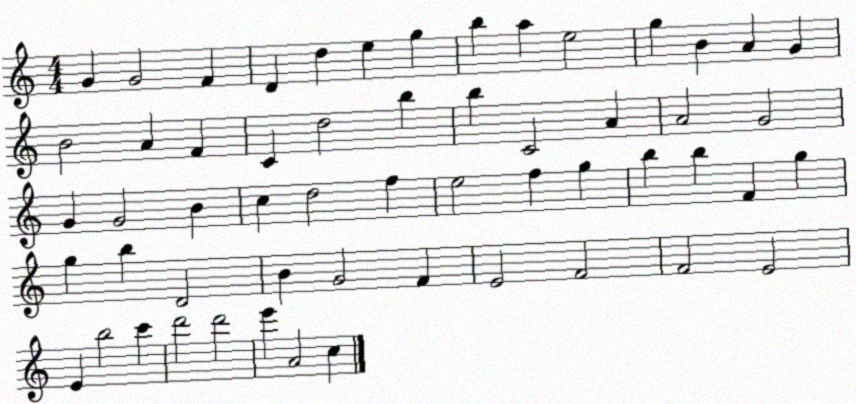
X:1
T:
M:4/4
L:1/8
K:C
G2 G4 F2 | D2 d2 e2 g2 | b2 a2 e4 | g2 B2 A2 G2 |
B4 A2 F2 | C2 d4 b2 | b2 C4 A2 | A4 G4 |
G2 G4 B2 | c2 d4 f2 | e4 f2 g2 | b2 b2 F2 g2 |
g2 b2 D4 | B2 G4 F2 | E4 F4 | F4 E4 |
E2 b4 c'2 | d'4 d'4 | e'2 A4 c2 |]